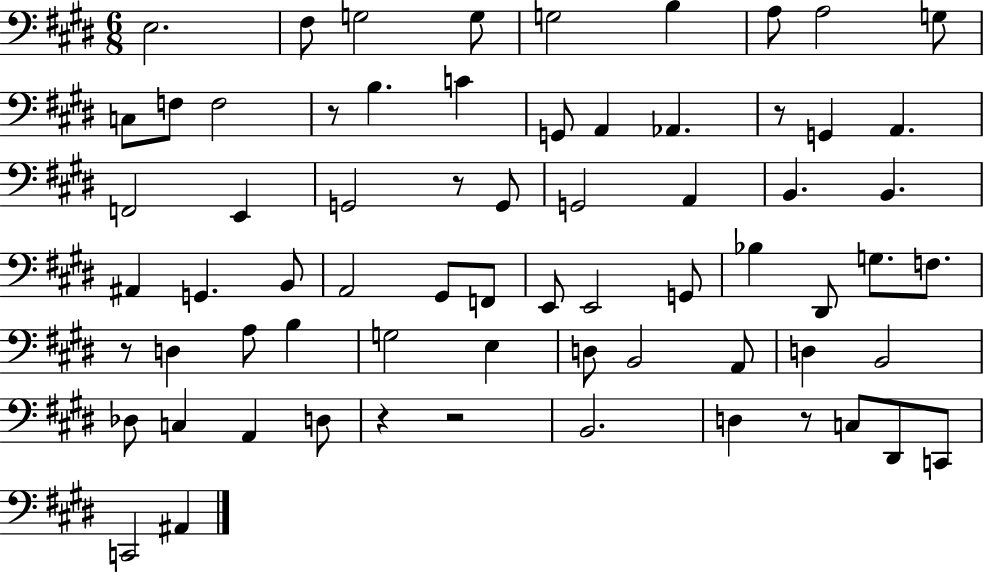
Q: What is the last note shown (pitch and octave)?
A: A#2